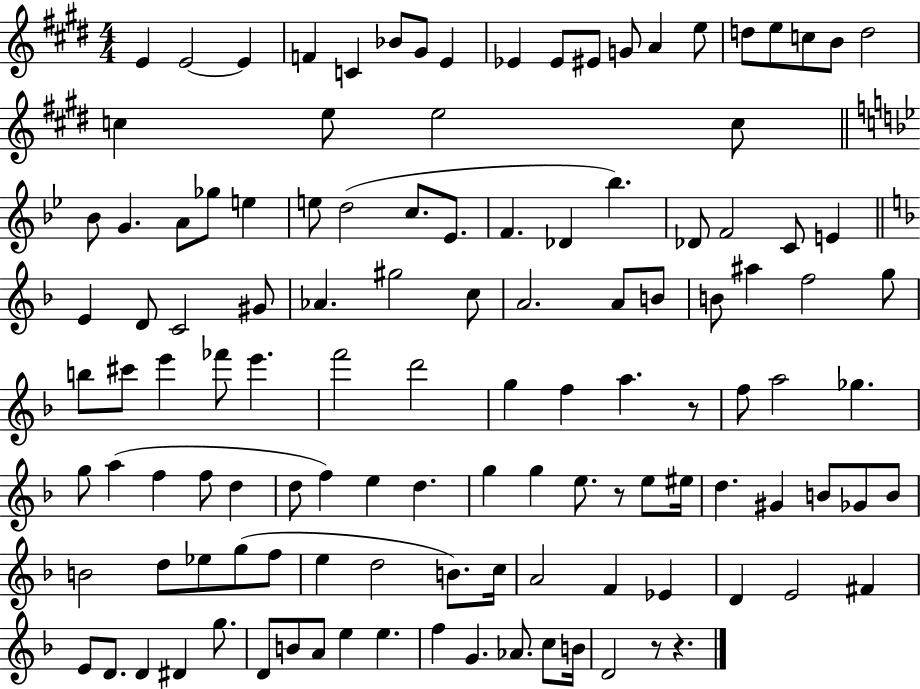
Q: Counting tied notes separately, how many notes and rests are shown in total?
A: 120